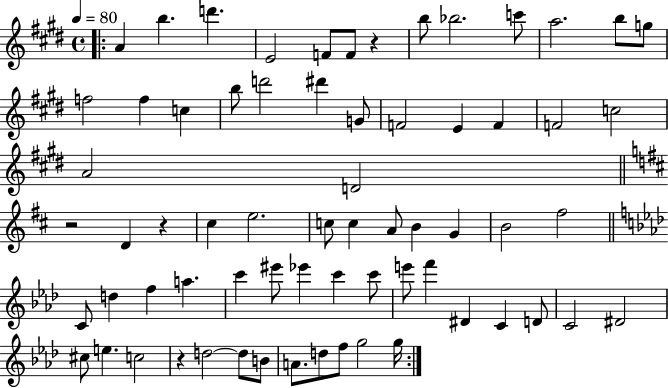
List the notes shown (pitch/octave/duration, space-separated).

A4/q B5/q. D6/q. E4/h F4/e F4/e R/q B5/e Bb5/h. C6/e A5/h. B5/e G5/e F5/h F5/q C5/q B5/e D6/h D#6/q G4/e F4/h E4/q F4/q F4/h C5/h A4/h D4/h R/h D4/q R/q C#5/q E5/h. C5/e C5/q A4/e B4/q G4/q B4/h F#5/h C4/e D5/q F5/q A5/q. C6/q E#6/e Eb6/q C6/q C6/e E6/e F6/q D#4/q C4/q D4/e C4/h D#4/h C#5/e E5/q. C5/h R/q D5/h D5/e B4/e A4/e. D5/e F5/e G5/h G5/s